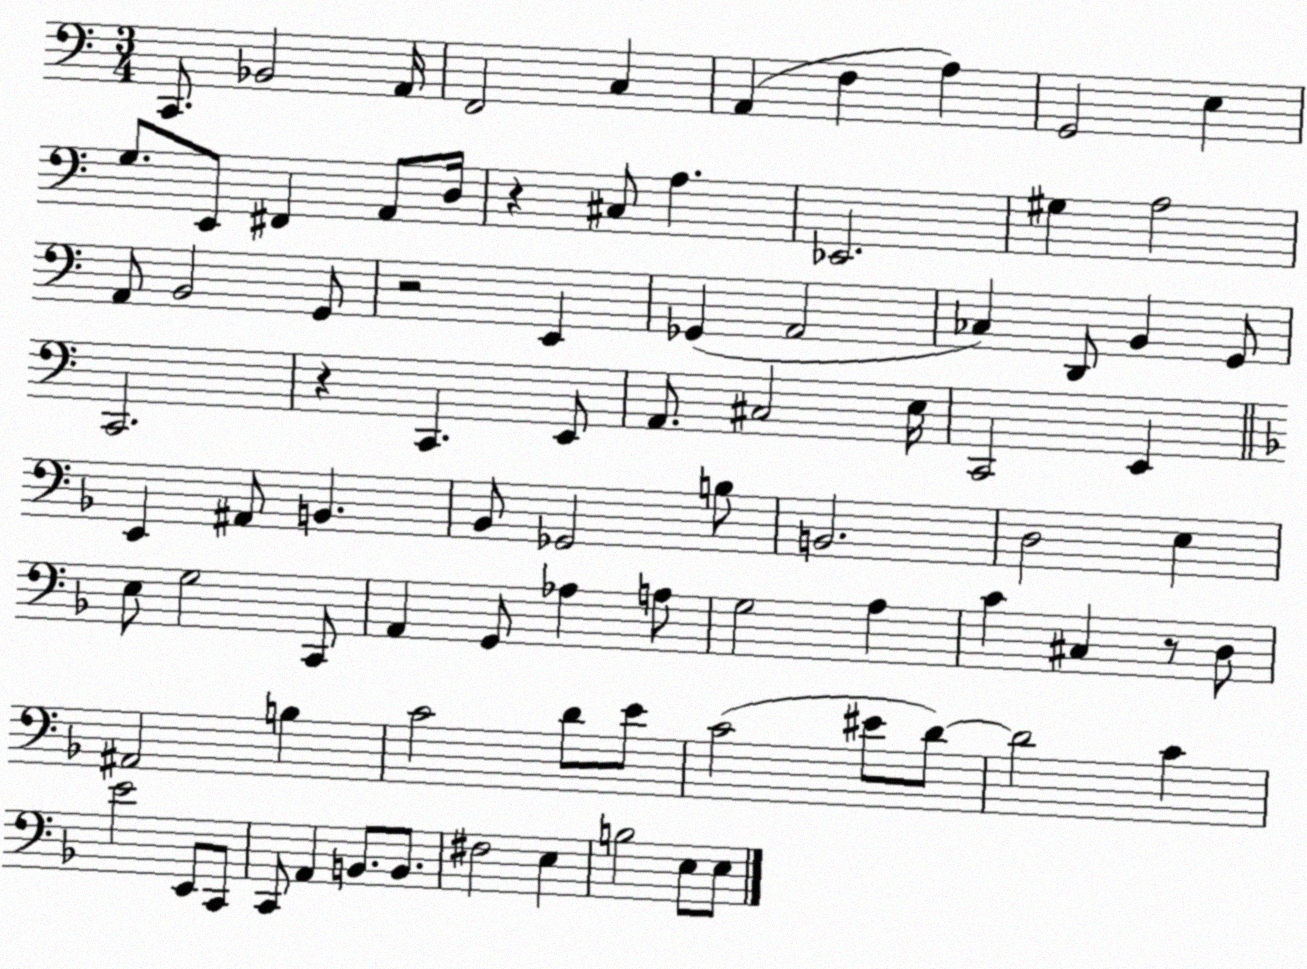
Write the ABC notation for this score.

X:1
T:
M:3/4
L:1/8
K:C clef=bass
C,,3/2 _B,,4 A,,/2 | F,,4 C,2 | (A,,2 F,2 A,2) | G,,4 E,2 |
G,3/2 E,, ^F,,2 A,, D,/2 | z2 ^C, A,3 | _E,,6 | ^G,2 A,4 |
A,, B,,4 G,, | z4 E,,2 | (_G,,2 A,,4 | _C,2) D,, B,,2 G,, |
C,,6 | z2 C,,3 E,, | A,,3/2 ^C,4 E,/2 | C,,4 E,,2 ||
K:F clef=bass
E,,2 ^A,, =B,,3 | B,, _G,,4 =B, | =B,,6 | D,4 E,2 |
E, G,4 C,, | A,,2 G,, _A,2 =A, | G,4 A,2 | C2 ^C,2 z D, |
^A,,4 =B,2 | C4 D E | (C4 ^E D-) | D4 C2 |
E4 E,, C,, | C,, A,,2 =B,,3/2 =B,,3/2 | ^F,4 E,2 | =B,4 E, E, |]